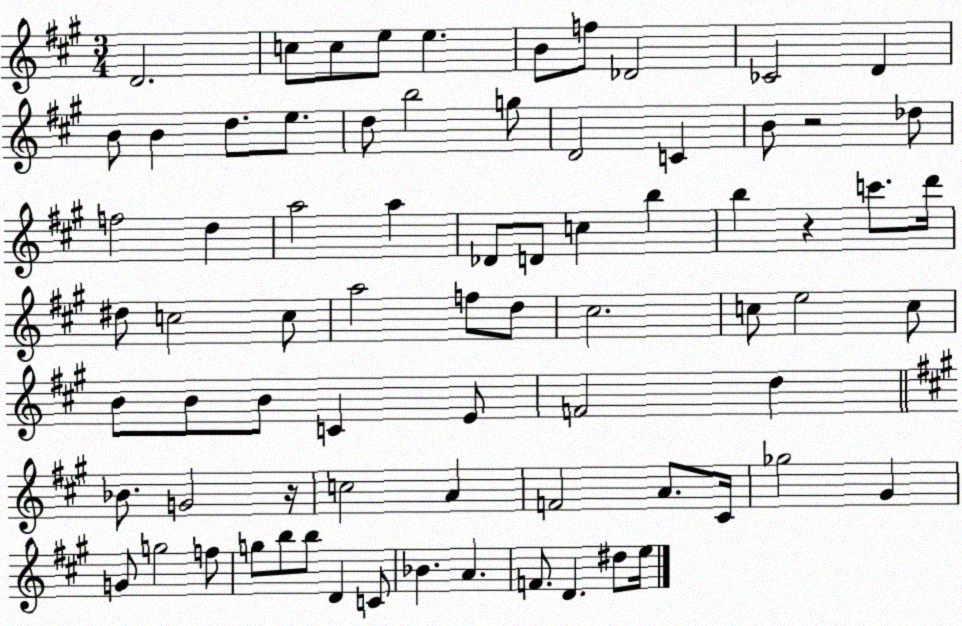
X:1
T:
M:3/4
L:1/8
K:A
D6 | =c =c e e3 | B =f _D4 | _C4 D2 |
B B2 d3/2 e3/2 | d b4 =g | D4 =C2 | B z4 _d |
=f4 d2 | a4 a2 | _D =D =c2 b2 | b2 z2 =c'3/2 d'/2 |
^d =c4 =c | a4 =f d | c6 | =c e4 =c |
B B B =C2 E | =F4 d2 ||
K:A
_B3/2 =G4 z/2 | =c4 A2 | =F4 A3/2 C/2 | _g4 ^G2 |
=G =g4 =f | =g b b D2 =C | _B3 A3 | =F3/2 D3 ^d e/2 |]